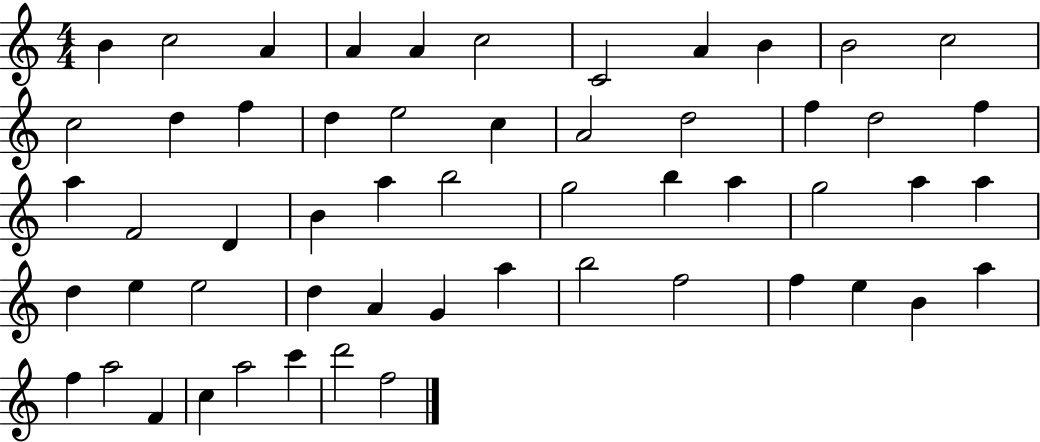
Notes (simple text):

B4/q C5/h A4/q A4/q A4/q C5/h C4/h A4/q B4/q B4/h C5/h C5/h D5/q F5/q D5/q E5/h C5/q A4/h D5/h F5/q D5/h F5/q A5/q F4/h D4/q B4/q A5/q B5/h G5/h B5/q A5/q G5/h A5/q A5/q D5/q E5/q E5/h D5/q A4/q G4/q A5/q B5/h F5/h F5/q E5/q B4/q A5/q F5/q A5/h F4/q C5/q A5/h C6/q D6/h F5/h